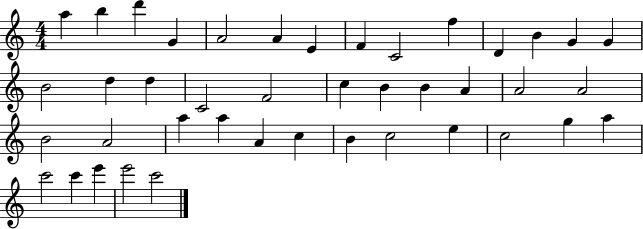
{
  \clef treble
  \numericTimeSignature
  \time 4/4
  \key c \major
  a''4 b''4 d'''4 g'4 | a'2 a'4 e'4 | f'4 c'2 f''4 | d'4 b'4 g'4 g'4 | \break b'2 d''4 d''4 | c'2 f'2 | c''4 b'4 b'4 a'4 | a'2 a'2 | \break b'2 a'2 | a''4 a''4 a'4 c''4 | b'4 c''2 e''4 | c''2 g''4 a''4 | \break c'''2 c'''4 e'''4 | e'''2 c'''2 | \bar "|."
}